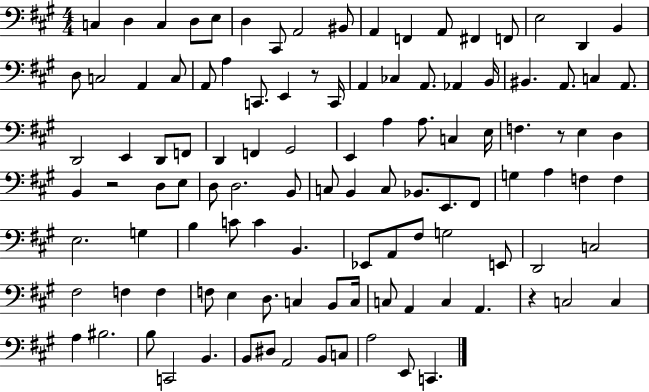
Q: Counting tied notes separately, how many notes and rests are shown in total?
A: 111